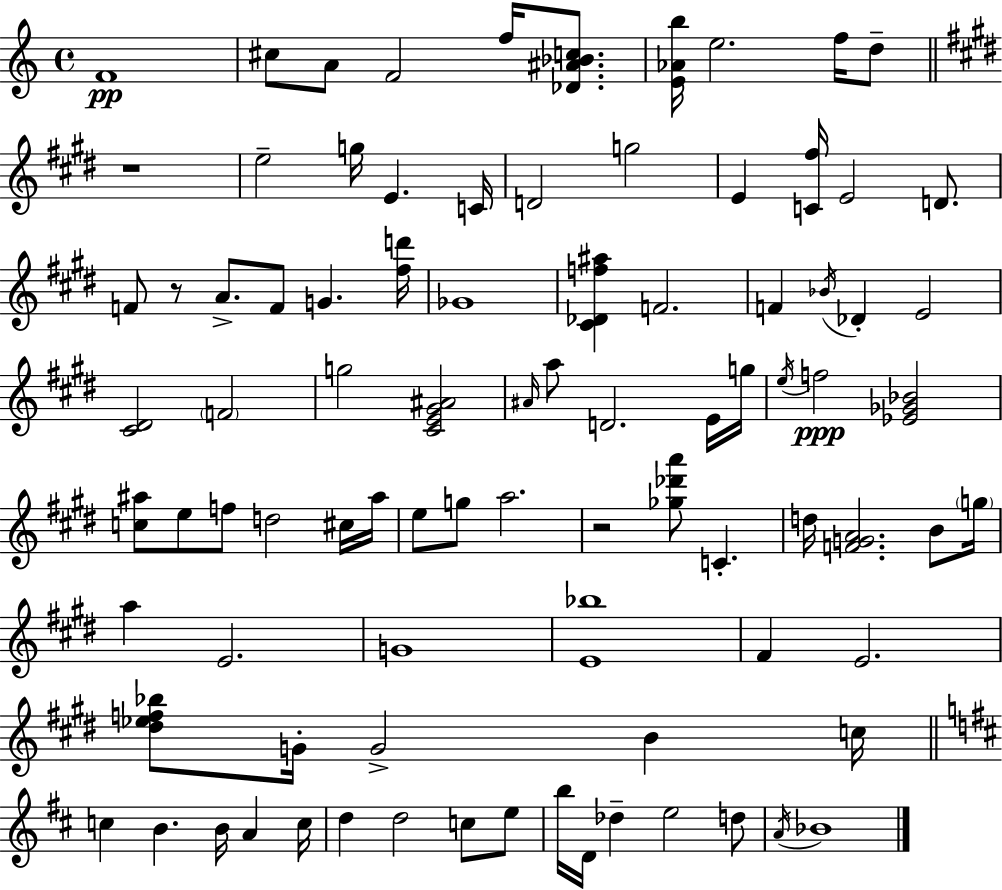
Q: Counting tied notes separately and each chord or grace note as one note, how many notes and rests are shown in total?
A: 89